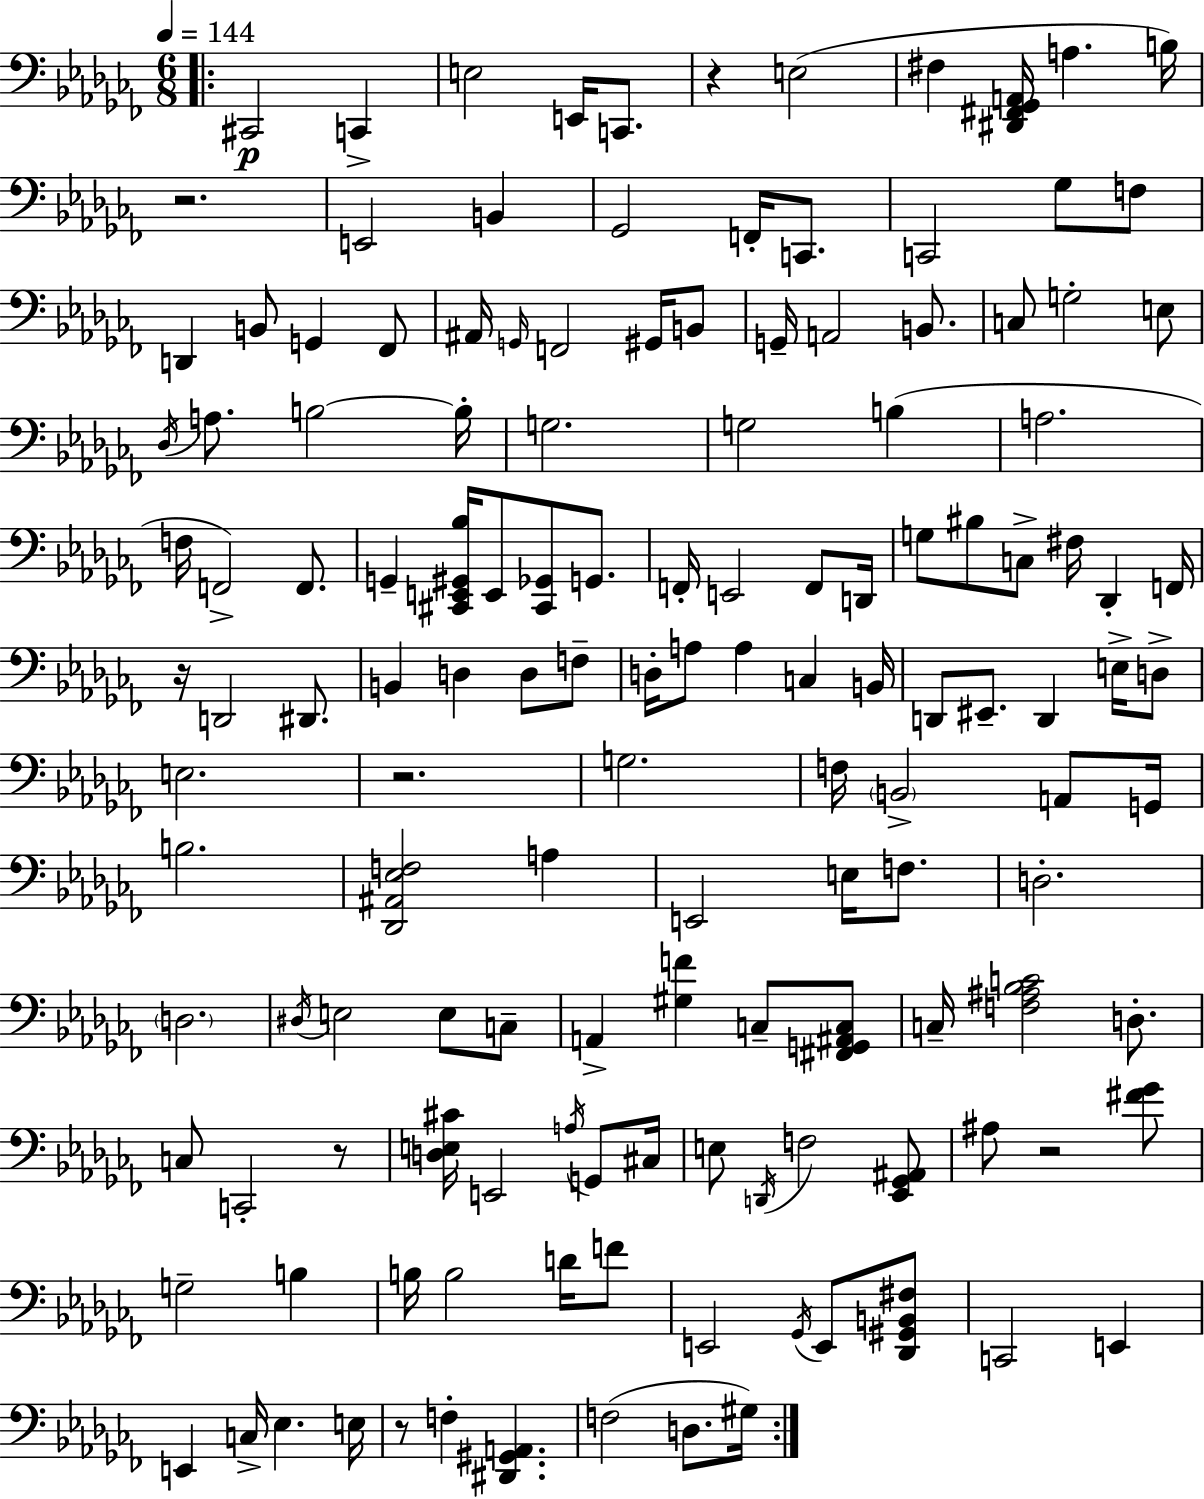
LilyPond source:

{
  \clef bass
  \numericTimeSignature
  \time 6/8
  \key aes \minor
  \tempo 4 = 144
  \repeat volta 2 { \bar ".|:" cis,2\p c,4-> | e2 e,16 c,8. | r4 e2( | fis4 <dis, fis, ges, a,>16 a4. b16) | \break r2. | e,2 b,4 | ges,2 f,16-. c,8. | c,2 ges8 f8 | \break d,4 b,8 g,4 fes,8 | ais,16 \grace { g,16 } f,2 gis,16 b,8 | g,16-- a,2 b,8. | c8 g2-. e8 | \break \acciaccatura { des16 } a8. b2~ b16-. | g2. | g2 b4( | a2. | \break f16 f,2->) f,8. | g,4-- <cis, e, gis, bes>16 e,8 <cis, ges,>8 g,8. | f,16-. e,2 f,8 d,16 | g8 bis8 c8-> fis16 des,4-. f,16 | \break r16 d,2 dis,8. | b,4 d4 d8 f8-- | d16-. a8 a4 c4 b,16 | d,8 eis,8.-- d,4 e16-> d8-> | \break e2. | r2. | g2. | f16 \parenthesize b,2-> a,8 g,16 | \break b2. | <des, ais, ees f>2 a4 | e,2 e16 f8. | d2.-. | \break \parenthesize d2. | \acciaccatura { dis16 } e2 e8 c8-- | a,4-> <gis f'>4 c8-- <fis, g, ais, c>8 | c16-- <f ais bes c'>2 d8.-. | \break c8 c,2-. r8 | <d e cis'>16 e,2 \acciaccatura { a16 } g,8 cis16 | e8 \acciaccatura { d,16 } f2 <ees, ges, ais,>8 | ais8 r2 <fis' ges'>8 | \break g2-- b4 | b16 b2 d'16 f'8 | e,2 \acciaccatura { ges,16 } e,8 <des, gis, b, fis>8 | c,2 e,4 | \break e,4 c16-> ees4. e16 | r8 f4-. <dis, gis, a,>4. | f2( d8. gis16) | }
}